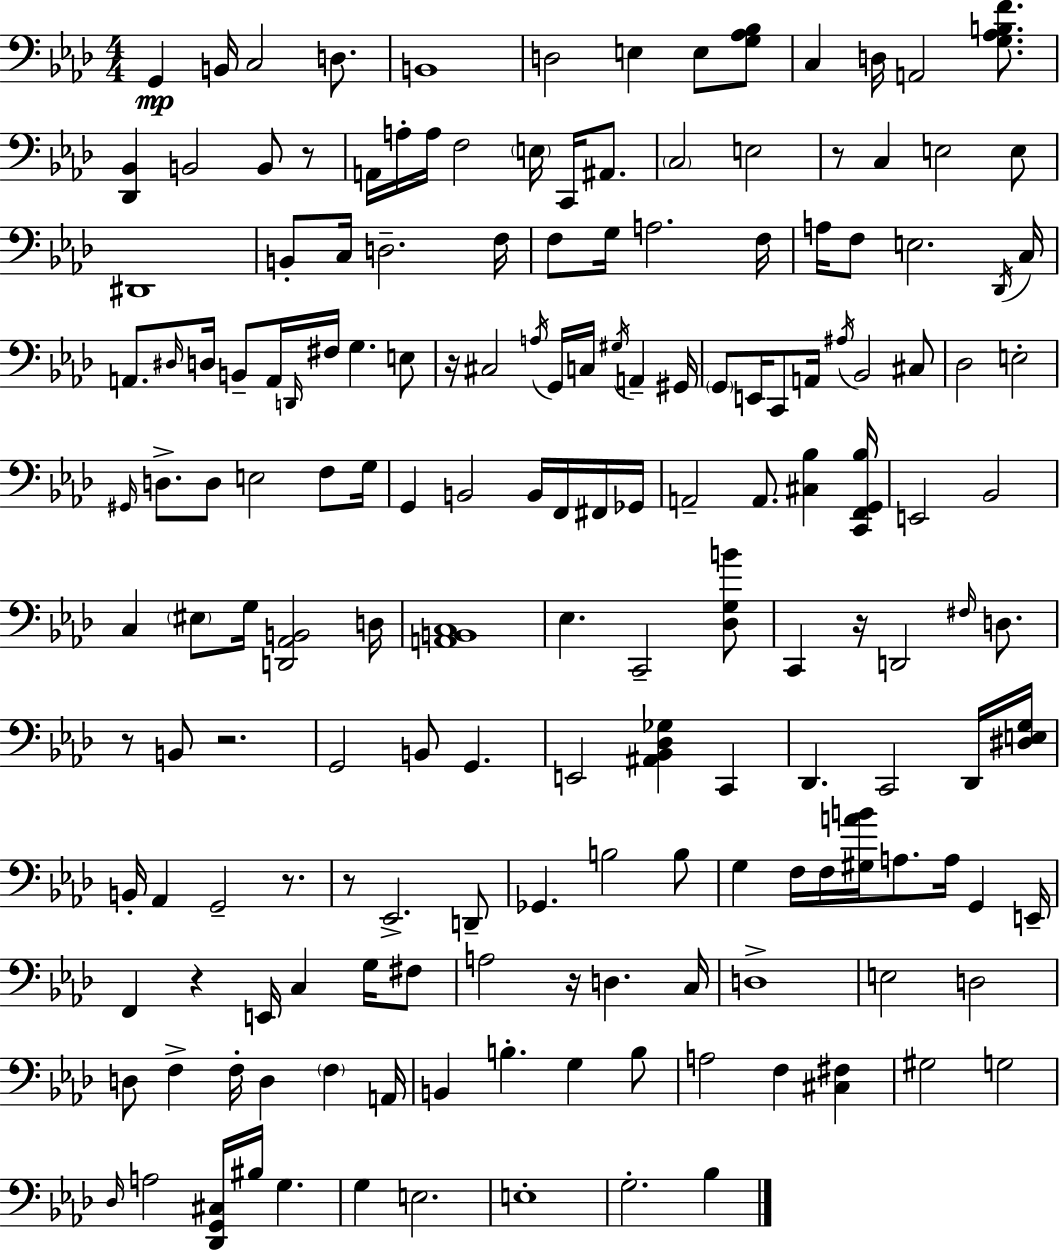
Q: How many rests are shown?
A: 10